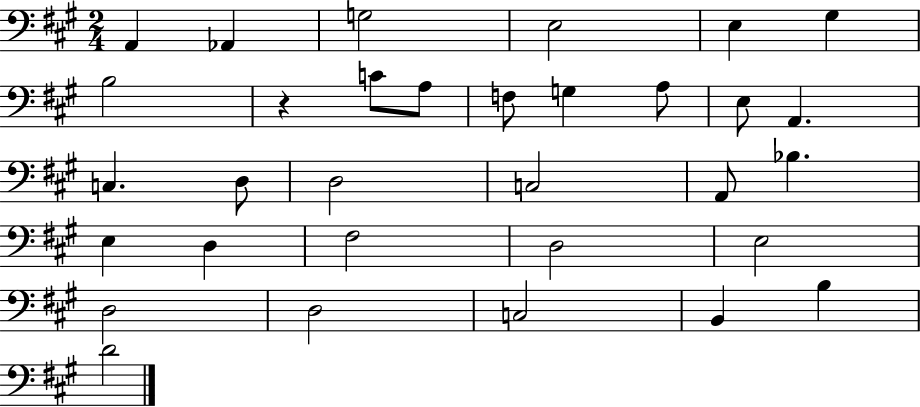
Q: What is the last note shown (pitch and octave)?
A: D4